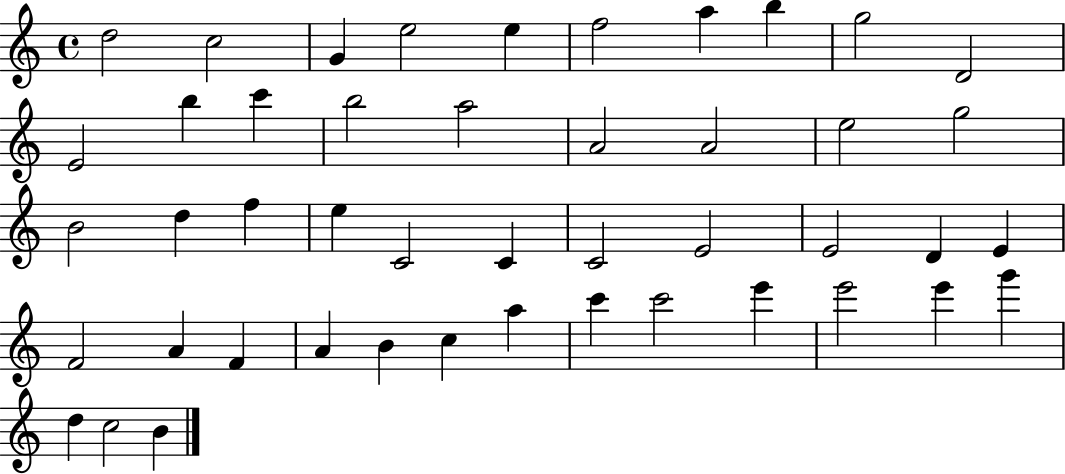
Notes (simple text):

D5/h C5/h G4/q E5/h E5/q F5/h A5/q B5/q G5/h D4/h E4/h B5/q C6/q B5/h A5/h A4/h A4/h E5/h G5/h B4/h D5/q F5/q E5/q C4/h C4/q C4/h E4/h E4/h D4/q E4/q F4/h A4/q F4/q A4/q B4/q C5/q A5/q C6/q C6/h E6/q E6/h E6/q G6/q D5/q C5/h B4/q